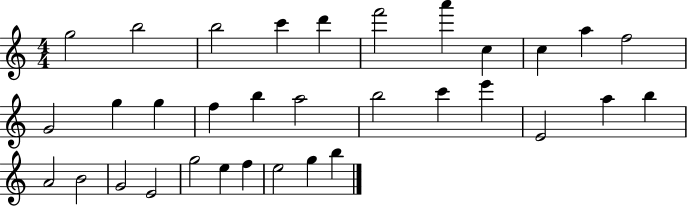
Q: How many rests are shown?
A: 0